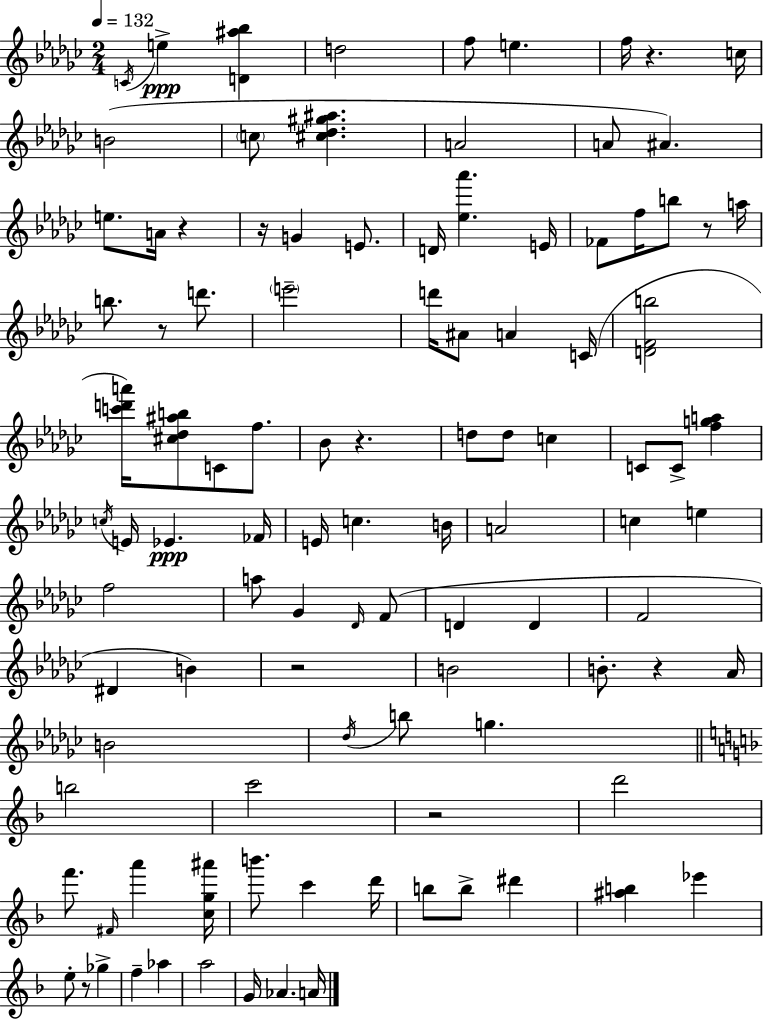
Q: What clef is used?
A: treble